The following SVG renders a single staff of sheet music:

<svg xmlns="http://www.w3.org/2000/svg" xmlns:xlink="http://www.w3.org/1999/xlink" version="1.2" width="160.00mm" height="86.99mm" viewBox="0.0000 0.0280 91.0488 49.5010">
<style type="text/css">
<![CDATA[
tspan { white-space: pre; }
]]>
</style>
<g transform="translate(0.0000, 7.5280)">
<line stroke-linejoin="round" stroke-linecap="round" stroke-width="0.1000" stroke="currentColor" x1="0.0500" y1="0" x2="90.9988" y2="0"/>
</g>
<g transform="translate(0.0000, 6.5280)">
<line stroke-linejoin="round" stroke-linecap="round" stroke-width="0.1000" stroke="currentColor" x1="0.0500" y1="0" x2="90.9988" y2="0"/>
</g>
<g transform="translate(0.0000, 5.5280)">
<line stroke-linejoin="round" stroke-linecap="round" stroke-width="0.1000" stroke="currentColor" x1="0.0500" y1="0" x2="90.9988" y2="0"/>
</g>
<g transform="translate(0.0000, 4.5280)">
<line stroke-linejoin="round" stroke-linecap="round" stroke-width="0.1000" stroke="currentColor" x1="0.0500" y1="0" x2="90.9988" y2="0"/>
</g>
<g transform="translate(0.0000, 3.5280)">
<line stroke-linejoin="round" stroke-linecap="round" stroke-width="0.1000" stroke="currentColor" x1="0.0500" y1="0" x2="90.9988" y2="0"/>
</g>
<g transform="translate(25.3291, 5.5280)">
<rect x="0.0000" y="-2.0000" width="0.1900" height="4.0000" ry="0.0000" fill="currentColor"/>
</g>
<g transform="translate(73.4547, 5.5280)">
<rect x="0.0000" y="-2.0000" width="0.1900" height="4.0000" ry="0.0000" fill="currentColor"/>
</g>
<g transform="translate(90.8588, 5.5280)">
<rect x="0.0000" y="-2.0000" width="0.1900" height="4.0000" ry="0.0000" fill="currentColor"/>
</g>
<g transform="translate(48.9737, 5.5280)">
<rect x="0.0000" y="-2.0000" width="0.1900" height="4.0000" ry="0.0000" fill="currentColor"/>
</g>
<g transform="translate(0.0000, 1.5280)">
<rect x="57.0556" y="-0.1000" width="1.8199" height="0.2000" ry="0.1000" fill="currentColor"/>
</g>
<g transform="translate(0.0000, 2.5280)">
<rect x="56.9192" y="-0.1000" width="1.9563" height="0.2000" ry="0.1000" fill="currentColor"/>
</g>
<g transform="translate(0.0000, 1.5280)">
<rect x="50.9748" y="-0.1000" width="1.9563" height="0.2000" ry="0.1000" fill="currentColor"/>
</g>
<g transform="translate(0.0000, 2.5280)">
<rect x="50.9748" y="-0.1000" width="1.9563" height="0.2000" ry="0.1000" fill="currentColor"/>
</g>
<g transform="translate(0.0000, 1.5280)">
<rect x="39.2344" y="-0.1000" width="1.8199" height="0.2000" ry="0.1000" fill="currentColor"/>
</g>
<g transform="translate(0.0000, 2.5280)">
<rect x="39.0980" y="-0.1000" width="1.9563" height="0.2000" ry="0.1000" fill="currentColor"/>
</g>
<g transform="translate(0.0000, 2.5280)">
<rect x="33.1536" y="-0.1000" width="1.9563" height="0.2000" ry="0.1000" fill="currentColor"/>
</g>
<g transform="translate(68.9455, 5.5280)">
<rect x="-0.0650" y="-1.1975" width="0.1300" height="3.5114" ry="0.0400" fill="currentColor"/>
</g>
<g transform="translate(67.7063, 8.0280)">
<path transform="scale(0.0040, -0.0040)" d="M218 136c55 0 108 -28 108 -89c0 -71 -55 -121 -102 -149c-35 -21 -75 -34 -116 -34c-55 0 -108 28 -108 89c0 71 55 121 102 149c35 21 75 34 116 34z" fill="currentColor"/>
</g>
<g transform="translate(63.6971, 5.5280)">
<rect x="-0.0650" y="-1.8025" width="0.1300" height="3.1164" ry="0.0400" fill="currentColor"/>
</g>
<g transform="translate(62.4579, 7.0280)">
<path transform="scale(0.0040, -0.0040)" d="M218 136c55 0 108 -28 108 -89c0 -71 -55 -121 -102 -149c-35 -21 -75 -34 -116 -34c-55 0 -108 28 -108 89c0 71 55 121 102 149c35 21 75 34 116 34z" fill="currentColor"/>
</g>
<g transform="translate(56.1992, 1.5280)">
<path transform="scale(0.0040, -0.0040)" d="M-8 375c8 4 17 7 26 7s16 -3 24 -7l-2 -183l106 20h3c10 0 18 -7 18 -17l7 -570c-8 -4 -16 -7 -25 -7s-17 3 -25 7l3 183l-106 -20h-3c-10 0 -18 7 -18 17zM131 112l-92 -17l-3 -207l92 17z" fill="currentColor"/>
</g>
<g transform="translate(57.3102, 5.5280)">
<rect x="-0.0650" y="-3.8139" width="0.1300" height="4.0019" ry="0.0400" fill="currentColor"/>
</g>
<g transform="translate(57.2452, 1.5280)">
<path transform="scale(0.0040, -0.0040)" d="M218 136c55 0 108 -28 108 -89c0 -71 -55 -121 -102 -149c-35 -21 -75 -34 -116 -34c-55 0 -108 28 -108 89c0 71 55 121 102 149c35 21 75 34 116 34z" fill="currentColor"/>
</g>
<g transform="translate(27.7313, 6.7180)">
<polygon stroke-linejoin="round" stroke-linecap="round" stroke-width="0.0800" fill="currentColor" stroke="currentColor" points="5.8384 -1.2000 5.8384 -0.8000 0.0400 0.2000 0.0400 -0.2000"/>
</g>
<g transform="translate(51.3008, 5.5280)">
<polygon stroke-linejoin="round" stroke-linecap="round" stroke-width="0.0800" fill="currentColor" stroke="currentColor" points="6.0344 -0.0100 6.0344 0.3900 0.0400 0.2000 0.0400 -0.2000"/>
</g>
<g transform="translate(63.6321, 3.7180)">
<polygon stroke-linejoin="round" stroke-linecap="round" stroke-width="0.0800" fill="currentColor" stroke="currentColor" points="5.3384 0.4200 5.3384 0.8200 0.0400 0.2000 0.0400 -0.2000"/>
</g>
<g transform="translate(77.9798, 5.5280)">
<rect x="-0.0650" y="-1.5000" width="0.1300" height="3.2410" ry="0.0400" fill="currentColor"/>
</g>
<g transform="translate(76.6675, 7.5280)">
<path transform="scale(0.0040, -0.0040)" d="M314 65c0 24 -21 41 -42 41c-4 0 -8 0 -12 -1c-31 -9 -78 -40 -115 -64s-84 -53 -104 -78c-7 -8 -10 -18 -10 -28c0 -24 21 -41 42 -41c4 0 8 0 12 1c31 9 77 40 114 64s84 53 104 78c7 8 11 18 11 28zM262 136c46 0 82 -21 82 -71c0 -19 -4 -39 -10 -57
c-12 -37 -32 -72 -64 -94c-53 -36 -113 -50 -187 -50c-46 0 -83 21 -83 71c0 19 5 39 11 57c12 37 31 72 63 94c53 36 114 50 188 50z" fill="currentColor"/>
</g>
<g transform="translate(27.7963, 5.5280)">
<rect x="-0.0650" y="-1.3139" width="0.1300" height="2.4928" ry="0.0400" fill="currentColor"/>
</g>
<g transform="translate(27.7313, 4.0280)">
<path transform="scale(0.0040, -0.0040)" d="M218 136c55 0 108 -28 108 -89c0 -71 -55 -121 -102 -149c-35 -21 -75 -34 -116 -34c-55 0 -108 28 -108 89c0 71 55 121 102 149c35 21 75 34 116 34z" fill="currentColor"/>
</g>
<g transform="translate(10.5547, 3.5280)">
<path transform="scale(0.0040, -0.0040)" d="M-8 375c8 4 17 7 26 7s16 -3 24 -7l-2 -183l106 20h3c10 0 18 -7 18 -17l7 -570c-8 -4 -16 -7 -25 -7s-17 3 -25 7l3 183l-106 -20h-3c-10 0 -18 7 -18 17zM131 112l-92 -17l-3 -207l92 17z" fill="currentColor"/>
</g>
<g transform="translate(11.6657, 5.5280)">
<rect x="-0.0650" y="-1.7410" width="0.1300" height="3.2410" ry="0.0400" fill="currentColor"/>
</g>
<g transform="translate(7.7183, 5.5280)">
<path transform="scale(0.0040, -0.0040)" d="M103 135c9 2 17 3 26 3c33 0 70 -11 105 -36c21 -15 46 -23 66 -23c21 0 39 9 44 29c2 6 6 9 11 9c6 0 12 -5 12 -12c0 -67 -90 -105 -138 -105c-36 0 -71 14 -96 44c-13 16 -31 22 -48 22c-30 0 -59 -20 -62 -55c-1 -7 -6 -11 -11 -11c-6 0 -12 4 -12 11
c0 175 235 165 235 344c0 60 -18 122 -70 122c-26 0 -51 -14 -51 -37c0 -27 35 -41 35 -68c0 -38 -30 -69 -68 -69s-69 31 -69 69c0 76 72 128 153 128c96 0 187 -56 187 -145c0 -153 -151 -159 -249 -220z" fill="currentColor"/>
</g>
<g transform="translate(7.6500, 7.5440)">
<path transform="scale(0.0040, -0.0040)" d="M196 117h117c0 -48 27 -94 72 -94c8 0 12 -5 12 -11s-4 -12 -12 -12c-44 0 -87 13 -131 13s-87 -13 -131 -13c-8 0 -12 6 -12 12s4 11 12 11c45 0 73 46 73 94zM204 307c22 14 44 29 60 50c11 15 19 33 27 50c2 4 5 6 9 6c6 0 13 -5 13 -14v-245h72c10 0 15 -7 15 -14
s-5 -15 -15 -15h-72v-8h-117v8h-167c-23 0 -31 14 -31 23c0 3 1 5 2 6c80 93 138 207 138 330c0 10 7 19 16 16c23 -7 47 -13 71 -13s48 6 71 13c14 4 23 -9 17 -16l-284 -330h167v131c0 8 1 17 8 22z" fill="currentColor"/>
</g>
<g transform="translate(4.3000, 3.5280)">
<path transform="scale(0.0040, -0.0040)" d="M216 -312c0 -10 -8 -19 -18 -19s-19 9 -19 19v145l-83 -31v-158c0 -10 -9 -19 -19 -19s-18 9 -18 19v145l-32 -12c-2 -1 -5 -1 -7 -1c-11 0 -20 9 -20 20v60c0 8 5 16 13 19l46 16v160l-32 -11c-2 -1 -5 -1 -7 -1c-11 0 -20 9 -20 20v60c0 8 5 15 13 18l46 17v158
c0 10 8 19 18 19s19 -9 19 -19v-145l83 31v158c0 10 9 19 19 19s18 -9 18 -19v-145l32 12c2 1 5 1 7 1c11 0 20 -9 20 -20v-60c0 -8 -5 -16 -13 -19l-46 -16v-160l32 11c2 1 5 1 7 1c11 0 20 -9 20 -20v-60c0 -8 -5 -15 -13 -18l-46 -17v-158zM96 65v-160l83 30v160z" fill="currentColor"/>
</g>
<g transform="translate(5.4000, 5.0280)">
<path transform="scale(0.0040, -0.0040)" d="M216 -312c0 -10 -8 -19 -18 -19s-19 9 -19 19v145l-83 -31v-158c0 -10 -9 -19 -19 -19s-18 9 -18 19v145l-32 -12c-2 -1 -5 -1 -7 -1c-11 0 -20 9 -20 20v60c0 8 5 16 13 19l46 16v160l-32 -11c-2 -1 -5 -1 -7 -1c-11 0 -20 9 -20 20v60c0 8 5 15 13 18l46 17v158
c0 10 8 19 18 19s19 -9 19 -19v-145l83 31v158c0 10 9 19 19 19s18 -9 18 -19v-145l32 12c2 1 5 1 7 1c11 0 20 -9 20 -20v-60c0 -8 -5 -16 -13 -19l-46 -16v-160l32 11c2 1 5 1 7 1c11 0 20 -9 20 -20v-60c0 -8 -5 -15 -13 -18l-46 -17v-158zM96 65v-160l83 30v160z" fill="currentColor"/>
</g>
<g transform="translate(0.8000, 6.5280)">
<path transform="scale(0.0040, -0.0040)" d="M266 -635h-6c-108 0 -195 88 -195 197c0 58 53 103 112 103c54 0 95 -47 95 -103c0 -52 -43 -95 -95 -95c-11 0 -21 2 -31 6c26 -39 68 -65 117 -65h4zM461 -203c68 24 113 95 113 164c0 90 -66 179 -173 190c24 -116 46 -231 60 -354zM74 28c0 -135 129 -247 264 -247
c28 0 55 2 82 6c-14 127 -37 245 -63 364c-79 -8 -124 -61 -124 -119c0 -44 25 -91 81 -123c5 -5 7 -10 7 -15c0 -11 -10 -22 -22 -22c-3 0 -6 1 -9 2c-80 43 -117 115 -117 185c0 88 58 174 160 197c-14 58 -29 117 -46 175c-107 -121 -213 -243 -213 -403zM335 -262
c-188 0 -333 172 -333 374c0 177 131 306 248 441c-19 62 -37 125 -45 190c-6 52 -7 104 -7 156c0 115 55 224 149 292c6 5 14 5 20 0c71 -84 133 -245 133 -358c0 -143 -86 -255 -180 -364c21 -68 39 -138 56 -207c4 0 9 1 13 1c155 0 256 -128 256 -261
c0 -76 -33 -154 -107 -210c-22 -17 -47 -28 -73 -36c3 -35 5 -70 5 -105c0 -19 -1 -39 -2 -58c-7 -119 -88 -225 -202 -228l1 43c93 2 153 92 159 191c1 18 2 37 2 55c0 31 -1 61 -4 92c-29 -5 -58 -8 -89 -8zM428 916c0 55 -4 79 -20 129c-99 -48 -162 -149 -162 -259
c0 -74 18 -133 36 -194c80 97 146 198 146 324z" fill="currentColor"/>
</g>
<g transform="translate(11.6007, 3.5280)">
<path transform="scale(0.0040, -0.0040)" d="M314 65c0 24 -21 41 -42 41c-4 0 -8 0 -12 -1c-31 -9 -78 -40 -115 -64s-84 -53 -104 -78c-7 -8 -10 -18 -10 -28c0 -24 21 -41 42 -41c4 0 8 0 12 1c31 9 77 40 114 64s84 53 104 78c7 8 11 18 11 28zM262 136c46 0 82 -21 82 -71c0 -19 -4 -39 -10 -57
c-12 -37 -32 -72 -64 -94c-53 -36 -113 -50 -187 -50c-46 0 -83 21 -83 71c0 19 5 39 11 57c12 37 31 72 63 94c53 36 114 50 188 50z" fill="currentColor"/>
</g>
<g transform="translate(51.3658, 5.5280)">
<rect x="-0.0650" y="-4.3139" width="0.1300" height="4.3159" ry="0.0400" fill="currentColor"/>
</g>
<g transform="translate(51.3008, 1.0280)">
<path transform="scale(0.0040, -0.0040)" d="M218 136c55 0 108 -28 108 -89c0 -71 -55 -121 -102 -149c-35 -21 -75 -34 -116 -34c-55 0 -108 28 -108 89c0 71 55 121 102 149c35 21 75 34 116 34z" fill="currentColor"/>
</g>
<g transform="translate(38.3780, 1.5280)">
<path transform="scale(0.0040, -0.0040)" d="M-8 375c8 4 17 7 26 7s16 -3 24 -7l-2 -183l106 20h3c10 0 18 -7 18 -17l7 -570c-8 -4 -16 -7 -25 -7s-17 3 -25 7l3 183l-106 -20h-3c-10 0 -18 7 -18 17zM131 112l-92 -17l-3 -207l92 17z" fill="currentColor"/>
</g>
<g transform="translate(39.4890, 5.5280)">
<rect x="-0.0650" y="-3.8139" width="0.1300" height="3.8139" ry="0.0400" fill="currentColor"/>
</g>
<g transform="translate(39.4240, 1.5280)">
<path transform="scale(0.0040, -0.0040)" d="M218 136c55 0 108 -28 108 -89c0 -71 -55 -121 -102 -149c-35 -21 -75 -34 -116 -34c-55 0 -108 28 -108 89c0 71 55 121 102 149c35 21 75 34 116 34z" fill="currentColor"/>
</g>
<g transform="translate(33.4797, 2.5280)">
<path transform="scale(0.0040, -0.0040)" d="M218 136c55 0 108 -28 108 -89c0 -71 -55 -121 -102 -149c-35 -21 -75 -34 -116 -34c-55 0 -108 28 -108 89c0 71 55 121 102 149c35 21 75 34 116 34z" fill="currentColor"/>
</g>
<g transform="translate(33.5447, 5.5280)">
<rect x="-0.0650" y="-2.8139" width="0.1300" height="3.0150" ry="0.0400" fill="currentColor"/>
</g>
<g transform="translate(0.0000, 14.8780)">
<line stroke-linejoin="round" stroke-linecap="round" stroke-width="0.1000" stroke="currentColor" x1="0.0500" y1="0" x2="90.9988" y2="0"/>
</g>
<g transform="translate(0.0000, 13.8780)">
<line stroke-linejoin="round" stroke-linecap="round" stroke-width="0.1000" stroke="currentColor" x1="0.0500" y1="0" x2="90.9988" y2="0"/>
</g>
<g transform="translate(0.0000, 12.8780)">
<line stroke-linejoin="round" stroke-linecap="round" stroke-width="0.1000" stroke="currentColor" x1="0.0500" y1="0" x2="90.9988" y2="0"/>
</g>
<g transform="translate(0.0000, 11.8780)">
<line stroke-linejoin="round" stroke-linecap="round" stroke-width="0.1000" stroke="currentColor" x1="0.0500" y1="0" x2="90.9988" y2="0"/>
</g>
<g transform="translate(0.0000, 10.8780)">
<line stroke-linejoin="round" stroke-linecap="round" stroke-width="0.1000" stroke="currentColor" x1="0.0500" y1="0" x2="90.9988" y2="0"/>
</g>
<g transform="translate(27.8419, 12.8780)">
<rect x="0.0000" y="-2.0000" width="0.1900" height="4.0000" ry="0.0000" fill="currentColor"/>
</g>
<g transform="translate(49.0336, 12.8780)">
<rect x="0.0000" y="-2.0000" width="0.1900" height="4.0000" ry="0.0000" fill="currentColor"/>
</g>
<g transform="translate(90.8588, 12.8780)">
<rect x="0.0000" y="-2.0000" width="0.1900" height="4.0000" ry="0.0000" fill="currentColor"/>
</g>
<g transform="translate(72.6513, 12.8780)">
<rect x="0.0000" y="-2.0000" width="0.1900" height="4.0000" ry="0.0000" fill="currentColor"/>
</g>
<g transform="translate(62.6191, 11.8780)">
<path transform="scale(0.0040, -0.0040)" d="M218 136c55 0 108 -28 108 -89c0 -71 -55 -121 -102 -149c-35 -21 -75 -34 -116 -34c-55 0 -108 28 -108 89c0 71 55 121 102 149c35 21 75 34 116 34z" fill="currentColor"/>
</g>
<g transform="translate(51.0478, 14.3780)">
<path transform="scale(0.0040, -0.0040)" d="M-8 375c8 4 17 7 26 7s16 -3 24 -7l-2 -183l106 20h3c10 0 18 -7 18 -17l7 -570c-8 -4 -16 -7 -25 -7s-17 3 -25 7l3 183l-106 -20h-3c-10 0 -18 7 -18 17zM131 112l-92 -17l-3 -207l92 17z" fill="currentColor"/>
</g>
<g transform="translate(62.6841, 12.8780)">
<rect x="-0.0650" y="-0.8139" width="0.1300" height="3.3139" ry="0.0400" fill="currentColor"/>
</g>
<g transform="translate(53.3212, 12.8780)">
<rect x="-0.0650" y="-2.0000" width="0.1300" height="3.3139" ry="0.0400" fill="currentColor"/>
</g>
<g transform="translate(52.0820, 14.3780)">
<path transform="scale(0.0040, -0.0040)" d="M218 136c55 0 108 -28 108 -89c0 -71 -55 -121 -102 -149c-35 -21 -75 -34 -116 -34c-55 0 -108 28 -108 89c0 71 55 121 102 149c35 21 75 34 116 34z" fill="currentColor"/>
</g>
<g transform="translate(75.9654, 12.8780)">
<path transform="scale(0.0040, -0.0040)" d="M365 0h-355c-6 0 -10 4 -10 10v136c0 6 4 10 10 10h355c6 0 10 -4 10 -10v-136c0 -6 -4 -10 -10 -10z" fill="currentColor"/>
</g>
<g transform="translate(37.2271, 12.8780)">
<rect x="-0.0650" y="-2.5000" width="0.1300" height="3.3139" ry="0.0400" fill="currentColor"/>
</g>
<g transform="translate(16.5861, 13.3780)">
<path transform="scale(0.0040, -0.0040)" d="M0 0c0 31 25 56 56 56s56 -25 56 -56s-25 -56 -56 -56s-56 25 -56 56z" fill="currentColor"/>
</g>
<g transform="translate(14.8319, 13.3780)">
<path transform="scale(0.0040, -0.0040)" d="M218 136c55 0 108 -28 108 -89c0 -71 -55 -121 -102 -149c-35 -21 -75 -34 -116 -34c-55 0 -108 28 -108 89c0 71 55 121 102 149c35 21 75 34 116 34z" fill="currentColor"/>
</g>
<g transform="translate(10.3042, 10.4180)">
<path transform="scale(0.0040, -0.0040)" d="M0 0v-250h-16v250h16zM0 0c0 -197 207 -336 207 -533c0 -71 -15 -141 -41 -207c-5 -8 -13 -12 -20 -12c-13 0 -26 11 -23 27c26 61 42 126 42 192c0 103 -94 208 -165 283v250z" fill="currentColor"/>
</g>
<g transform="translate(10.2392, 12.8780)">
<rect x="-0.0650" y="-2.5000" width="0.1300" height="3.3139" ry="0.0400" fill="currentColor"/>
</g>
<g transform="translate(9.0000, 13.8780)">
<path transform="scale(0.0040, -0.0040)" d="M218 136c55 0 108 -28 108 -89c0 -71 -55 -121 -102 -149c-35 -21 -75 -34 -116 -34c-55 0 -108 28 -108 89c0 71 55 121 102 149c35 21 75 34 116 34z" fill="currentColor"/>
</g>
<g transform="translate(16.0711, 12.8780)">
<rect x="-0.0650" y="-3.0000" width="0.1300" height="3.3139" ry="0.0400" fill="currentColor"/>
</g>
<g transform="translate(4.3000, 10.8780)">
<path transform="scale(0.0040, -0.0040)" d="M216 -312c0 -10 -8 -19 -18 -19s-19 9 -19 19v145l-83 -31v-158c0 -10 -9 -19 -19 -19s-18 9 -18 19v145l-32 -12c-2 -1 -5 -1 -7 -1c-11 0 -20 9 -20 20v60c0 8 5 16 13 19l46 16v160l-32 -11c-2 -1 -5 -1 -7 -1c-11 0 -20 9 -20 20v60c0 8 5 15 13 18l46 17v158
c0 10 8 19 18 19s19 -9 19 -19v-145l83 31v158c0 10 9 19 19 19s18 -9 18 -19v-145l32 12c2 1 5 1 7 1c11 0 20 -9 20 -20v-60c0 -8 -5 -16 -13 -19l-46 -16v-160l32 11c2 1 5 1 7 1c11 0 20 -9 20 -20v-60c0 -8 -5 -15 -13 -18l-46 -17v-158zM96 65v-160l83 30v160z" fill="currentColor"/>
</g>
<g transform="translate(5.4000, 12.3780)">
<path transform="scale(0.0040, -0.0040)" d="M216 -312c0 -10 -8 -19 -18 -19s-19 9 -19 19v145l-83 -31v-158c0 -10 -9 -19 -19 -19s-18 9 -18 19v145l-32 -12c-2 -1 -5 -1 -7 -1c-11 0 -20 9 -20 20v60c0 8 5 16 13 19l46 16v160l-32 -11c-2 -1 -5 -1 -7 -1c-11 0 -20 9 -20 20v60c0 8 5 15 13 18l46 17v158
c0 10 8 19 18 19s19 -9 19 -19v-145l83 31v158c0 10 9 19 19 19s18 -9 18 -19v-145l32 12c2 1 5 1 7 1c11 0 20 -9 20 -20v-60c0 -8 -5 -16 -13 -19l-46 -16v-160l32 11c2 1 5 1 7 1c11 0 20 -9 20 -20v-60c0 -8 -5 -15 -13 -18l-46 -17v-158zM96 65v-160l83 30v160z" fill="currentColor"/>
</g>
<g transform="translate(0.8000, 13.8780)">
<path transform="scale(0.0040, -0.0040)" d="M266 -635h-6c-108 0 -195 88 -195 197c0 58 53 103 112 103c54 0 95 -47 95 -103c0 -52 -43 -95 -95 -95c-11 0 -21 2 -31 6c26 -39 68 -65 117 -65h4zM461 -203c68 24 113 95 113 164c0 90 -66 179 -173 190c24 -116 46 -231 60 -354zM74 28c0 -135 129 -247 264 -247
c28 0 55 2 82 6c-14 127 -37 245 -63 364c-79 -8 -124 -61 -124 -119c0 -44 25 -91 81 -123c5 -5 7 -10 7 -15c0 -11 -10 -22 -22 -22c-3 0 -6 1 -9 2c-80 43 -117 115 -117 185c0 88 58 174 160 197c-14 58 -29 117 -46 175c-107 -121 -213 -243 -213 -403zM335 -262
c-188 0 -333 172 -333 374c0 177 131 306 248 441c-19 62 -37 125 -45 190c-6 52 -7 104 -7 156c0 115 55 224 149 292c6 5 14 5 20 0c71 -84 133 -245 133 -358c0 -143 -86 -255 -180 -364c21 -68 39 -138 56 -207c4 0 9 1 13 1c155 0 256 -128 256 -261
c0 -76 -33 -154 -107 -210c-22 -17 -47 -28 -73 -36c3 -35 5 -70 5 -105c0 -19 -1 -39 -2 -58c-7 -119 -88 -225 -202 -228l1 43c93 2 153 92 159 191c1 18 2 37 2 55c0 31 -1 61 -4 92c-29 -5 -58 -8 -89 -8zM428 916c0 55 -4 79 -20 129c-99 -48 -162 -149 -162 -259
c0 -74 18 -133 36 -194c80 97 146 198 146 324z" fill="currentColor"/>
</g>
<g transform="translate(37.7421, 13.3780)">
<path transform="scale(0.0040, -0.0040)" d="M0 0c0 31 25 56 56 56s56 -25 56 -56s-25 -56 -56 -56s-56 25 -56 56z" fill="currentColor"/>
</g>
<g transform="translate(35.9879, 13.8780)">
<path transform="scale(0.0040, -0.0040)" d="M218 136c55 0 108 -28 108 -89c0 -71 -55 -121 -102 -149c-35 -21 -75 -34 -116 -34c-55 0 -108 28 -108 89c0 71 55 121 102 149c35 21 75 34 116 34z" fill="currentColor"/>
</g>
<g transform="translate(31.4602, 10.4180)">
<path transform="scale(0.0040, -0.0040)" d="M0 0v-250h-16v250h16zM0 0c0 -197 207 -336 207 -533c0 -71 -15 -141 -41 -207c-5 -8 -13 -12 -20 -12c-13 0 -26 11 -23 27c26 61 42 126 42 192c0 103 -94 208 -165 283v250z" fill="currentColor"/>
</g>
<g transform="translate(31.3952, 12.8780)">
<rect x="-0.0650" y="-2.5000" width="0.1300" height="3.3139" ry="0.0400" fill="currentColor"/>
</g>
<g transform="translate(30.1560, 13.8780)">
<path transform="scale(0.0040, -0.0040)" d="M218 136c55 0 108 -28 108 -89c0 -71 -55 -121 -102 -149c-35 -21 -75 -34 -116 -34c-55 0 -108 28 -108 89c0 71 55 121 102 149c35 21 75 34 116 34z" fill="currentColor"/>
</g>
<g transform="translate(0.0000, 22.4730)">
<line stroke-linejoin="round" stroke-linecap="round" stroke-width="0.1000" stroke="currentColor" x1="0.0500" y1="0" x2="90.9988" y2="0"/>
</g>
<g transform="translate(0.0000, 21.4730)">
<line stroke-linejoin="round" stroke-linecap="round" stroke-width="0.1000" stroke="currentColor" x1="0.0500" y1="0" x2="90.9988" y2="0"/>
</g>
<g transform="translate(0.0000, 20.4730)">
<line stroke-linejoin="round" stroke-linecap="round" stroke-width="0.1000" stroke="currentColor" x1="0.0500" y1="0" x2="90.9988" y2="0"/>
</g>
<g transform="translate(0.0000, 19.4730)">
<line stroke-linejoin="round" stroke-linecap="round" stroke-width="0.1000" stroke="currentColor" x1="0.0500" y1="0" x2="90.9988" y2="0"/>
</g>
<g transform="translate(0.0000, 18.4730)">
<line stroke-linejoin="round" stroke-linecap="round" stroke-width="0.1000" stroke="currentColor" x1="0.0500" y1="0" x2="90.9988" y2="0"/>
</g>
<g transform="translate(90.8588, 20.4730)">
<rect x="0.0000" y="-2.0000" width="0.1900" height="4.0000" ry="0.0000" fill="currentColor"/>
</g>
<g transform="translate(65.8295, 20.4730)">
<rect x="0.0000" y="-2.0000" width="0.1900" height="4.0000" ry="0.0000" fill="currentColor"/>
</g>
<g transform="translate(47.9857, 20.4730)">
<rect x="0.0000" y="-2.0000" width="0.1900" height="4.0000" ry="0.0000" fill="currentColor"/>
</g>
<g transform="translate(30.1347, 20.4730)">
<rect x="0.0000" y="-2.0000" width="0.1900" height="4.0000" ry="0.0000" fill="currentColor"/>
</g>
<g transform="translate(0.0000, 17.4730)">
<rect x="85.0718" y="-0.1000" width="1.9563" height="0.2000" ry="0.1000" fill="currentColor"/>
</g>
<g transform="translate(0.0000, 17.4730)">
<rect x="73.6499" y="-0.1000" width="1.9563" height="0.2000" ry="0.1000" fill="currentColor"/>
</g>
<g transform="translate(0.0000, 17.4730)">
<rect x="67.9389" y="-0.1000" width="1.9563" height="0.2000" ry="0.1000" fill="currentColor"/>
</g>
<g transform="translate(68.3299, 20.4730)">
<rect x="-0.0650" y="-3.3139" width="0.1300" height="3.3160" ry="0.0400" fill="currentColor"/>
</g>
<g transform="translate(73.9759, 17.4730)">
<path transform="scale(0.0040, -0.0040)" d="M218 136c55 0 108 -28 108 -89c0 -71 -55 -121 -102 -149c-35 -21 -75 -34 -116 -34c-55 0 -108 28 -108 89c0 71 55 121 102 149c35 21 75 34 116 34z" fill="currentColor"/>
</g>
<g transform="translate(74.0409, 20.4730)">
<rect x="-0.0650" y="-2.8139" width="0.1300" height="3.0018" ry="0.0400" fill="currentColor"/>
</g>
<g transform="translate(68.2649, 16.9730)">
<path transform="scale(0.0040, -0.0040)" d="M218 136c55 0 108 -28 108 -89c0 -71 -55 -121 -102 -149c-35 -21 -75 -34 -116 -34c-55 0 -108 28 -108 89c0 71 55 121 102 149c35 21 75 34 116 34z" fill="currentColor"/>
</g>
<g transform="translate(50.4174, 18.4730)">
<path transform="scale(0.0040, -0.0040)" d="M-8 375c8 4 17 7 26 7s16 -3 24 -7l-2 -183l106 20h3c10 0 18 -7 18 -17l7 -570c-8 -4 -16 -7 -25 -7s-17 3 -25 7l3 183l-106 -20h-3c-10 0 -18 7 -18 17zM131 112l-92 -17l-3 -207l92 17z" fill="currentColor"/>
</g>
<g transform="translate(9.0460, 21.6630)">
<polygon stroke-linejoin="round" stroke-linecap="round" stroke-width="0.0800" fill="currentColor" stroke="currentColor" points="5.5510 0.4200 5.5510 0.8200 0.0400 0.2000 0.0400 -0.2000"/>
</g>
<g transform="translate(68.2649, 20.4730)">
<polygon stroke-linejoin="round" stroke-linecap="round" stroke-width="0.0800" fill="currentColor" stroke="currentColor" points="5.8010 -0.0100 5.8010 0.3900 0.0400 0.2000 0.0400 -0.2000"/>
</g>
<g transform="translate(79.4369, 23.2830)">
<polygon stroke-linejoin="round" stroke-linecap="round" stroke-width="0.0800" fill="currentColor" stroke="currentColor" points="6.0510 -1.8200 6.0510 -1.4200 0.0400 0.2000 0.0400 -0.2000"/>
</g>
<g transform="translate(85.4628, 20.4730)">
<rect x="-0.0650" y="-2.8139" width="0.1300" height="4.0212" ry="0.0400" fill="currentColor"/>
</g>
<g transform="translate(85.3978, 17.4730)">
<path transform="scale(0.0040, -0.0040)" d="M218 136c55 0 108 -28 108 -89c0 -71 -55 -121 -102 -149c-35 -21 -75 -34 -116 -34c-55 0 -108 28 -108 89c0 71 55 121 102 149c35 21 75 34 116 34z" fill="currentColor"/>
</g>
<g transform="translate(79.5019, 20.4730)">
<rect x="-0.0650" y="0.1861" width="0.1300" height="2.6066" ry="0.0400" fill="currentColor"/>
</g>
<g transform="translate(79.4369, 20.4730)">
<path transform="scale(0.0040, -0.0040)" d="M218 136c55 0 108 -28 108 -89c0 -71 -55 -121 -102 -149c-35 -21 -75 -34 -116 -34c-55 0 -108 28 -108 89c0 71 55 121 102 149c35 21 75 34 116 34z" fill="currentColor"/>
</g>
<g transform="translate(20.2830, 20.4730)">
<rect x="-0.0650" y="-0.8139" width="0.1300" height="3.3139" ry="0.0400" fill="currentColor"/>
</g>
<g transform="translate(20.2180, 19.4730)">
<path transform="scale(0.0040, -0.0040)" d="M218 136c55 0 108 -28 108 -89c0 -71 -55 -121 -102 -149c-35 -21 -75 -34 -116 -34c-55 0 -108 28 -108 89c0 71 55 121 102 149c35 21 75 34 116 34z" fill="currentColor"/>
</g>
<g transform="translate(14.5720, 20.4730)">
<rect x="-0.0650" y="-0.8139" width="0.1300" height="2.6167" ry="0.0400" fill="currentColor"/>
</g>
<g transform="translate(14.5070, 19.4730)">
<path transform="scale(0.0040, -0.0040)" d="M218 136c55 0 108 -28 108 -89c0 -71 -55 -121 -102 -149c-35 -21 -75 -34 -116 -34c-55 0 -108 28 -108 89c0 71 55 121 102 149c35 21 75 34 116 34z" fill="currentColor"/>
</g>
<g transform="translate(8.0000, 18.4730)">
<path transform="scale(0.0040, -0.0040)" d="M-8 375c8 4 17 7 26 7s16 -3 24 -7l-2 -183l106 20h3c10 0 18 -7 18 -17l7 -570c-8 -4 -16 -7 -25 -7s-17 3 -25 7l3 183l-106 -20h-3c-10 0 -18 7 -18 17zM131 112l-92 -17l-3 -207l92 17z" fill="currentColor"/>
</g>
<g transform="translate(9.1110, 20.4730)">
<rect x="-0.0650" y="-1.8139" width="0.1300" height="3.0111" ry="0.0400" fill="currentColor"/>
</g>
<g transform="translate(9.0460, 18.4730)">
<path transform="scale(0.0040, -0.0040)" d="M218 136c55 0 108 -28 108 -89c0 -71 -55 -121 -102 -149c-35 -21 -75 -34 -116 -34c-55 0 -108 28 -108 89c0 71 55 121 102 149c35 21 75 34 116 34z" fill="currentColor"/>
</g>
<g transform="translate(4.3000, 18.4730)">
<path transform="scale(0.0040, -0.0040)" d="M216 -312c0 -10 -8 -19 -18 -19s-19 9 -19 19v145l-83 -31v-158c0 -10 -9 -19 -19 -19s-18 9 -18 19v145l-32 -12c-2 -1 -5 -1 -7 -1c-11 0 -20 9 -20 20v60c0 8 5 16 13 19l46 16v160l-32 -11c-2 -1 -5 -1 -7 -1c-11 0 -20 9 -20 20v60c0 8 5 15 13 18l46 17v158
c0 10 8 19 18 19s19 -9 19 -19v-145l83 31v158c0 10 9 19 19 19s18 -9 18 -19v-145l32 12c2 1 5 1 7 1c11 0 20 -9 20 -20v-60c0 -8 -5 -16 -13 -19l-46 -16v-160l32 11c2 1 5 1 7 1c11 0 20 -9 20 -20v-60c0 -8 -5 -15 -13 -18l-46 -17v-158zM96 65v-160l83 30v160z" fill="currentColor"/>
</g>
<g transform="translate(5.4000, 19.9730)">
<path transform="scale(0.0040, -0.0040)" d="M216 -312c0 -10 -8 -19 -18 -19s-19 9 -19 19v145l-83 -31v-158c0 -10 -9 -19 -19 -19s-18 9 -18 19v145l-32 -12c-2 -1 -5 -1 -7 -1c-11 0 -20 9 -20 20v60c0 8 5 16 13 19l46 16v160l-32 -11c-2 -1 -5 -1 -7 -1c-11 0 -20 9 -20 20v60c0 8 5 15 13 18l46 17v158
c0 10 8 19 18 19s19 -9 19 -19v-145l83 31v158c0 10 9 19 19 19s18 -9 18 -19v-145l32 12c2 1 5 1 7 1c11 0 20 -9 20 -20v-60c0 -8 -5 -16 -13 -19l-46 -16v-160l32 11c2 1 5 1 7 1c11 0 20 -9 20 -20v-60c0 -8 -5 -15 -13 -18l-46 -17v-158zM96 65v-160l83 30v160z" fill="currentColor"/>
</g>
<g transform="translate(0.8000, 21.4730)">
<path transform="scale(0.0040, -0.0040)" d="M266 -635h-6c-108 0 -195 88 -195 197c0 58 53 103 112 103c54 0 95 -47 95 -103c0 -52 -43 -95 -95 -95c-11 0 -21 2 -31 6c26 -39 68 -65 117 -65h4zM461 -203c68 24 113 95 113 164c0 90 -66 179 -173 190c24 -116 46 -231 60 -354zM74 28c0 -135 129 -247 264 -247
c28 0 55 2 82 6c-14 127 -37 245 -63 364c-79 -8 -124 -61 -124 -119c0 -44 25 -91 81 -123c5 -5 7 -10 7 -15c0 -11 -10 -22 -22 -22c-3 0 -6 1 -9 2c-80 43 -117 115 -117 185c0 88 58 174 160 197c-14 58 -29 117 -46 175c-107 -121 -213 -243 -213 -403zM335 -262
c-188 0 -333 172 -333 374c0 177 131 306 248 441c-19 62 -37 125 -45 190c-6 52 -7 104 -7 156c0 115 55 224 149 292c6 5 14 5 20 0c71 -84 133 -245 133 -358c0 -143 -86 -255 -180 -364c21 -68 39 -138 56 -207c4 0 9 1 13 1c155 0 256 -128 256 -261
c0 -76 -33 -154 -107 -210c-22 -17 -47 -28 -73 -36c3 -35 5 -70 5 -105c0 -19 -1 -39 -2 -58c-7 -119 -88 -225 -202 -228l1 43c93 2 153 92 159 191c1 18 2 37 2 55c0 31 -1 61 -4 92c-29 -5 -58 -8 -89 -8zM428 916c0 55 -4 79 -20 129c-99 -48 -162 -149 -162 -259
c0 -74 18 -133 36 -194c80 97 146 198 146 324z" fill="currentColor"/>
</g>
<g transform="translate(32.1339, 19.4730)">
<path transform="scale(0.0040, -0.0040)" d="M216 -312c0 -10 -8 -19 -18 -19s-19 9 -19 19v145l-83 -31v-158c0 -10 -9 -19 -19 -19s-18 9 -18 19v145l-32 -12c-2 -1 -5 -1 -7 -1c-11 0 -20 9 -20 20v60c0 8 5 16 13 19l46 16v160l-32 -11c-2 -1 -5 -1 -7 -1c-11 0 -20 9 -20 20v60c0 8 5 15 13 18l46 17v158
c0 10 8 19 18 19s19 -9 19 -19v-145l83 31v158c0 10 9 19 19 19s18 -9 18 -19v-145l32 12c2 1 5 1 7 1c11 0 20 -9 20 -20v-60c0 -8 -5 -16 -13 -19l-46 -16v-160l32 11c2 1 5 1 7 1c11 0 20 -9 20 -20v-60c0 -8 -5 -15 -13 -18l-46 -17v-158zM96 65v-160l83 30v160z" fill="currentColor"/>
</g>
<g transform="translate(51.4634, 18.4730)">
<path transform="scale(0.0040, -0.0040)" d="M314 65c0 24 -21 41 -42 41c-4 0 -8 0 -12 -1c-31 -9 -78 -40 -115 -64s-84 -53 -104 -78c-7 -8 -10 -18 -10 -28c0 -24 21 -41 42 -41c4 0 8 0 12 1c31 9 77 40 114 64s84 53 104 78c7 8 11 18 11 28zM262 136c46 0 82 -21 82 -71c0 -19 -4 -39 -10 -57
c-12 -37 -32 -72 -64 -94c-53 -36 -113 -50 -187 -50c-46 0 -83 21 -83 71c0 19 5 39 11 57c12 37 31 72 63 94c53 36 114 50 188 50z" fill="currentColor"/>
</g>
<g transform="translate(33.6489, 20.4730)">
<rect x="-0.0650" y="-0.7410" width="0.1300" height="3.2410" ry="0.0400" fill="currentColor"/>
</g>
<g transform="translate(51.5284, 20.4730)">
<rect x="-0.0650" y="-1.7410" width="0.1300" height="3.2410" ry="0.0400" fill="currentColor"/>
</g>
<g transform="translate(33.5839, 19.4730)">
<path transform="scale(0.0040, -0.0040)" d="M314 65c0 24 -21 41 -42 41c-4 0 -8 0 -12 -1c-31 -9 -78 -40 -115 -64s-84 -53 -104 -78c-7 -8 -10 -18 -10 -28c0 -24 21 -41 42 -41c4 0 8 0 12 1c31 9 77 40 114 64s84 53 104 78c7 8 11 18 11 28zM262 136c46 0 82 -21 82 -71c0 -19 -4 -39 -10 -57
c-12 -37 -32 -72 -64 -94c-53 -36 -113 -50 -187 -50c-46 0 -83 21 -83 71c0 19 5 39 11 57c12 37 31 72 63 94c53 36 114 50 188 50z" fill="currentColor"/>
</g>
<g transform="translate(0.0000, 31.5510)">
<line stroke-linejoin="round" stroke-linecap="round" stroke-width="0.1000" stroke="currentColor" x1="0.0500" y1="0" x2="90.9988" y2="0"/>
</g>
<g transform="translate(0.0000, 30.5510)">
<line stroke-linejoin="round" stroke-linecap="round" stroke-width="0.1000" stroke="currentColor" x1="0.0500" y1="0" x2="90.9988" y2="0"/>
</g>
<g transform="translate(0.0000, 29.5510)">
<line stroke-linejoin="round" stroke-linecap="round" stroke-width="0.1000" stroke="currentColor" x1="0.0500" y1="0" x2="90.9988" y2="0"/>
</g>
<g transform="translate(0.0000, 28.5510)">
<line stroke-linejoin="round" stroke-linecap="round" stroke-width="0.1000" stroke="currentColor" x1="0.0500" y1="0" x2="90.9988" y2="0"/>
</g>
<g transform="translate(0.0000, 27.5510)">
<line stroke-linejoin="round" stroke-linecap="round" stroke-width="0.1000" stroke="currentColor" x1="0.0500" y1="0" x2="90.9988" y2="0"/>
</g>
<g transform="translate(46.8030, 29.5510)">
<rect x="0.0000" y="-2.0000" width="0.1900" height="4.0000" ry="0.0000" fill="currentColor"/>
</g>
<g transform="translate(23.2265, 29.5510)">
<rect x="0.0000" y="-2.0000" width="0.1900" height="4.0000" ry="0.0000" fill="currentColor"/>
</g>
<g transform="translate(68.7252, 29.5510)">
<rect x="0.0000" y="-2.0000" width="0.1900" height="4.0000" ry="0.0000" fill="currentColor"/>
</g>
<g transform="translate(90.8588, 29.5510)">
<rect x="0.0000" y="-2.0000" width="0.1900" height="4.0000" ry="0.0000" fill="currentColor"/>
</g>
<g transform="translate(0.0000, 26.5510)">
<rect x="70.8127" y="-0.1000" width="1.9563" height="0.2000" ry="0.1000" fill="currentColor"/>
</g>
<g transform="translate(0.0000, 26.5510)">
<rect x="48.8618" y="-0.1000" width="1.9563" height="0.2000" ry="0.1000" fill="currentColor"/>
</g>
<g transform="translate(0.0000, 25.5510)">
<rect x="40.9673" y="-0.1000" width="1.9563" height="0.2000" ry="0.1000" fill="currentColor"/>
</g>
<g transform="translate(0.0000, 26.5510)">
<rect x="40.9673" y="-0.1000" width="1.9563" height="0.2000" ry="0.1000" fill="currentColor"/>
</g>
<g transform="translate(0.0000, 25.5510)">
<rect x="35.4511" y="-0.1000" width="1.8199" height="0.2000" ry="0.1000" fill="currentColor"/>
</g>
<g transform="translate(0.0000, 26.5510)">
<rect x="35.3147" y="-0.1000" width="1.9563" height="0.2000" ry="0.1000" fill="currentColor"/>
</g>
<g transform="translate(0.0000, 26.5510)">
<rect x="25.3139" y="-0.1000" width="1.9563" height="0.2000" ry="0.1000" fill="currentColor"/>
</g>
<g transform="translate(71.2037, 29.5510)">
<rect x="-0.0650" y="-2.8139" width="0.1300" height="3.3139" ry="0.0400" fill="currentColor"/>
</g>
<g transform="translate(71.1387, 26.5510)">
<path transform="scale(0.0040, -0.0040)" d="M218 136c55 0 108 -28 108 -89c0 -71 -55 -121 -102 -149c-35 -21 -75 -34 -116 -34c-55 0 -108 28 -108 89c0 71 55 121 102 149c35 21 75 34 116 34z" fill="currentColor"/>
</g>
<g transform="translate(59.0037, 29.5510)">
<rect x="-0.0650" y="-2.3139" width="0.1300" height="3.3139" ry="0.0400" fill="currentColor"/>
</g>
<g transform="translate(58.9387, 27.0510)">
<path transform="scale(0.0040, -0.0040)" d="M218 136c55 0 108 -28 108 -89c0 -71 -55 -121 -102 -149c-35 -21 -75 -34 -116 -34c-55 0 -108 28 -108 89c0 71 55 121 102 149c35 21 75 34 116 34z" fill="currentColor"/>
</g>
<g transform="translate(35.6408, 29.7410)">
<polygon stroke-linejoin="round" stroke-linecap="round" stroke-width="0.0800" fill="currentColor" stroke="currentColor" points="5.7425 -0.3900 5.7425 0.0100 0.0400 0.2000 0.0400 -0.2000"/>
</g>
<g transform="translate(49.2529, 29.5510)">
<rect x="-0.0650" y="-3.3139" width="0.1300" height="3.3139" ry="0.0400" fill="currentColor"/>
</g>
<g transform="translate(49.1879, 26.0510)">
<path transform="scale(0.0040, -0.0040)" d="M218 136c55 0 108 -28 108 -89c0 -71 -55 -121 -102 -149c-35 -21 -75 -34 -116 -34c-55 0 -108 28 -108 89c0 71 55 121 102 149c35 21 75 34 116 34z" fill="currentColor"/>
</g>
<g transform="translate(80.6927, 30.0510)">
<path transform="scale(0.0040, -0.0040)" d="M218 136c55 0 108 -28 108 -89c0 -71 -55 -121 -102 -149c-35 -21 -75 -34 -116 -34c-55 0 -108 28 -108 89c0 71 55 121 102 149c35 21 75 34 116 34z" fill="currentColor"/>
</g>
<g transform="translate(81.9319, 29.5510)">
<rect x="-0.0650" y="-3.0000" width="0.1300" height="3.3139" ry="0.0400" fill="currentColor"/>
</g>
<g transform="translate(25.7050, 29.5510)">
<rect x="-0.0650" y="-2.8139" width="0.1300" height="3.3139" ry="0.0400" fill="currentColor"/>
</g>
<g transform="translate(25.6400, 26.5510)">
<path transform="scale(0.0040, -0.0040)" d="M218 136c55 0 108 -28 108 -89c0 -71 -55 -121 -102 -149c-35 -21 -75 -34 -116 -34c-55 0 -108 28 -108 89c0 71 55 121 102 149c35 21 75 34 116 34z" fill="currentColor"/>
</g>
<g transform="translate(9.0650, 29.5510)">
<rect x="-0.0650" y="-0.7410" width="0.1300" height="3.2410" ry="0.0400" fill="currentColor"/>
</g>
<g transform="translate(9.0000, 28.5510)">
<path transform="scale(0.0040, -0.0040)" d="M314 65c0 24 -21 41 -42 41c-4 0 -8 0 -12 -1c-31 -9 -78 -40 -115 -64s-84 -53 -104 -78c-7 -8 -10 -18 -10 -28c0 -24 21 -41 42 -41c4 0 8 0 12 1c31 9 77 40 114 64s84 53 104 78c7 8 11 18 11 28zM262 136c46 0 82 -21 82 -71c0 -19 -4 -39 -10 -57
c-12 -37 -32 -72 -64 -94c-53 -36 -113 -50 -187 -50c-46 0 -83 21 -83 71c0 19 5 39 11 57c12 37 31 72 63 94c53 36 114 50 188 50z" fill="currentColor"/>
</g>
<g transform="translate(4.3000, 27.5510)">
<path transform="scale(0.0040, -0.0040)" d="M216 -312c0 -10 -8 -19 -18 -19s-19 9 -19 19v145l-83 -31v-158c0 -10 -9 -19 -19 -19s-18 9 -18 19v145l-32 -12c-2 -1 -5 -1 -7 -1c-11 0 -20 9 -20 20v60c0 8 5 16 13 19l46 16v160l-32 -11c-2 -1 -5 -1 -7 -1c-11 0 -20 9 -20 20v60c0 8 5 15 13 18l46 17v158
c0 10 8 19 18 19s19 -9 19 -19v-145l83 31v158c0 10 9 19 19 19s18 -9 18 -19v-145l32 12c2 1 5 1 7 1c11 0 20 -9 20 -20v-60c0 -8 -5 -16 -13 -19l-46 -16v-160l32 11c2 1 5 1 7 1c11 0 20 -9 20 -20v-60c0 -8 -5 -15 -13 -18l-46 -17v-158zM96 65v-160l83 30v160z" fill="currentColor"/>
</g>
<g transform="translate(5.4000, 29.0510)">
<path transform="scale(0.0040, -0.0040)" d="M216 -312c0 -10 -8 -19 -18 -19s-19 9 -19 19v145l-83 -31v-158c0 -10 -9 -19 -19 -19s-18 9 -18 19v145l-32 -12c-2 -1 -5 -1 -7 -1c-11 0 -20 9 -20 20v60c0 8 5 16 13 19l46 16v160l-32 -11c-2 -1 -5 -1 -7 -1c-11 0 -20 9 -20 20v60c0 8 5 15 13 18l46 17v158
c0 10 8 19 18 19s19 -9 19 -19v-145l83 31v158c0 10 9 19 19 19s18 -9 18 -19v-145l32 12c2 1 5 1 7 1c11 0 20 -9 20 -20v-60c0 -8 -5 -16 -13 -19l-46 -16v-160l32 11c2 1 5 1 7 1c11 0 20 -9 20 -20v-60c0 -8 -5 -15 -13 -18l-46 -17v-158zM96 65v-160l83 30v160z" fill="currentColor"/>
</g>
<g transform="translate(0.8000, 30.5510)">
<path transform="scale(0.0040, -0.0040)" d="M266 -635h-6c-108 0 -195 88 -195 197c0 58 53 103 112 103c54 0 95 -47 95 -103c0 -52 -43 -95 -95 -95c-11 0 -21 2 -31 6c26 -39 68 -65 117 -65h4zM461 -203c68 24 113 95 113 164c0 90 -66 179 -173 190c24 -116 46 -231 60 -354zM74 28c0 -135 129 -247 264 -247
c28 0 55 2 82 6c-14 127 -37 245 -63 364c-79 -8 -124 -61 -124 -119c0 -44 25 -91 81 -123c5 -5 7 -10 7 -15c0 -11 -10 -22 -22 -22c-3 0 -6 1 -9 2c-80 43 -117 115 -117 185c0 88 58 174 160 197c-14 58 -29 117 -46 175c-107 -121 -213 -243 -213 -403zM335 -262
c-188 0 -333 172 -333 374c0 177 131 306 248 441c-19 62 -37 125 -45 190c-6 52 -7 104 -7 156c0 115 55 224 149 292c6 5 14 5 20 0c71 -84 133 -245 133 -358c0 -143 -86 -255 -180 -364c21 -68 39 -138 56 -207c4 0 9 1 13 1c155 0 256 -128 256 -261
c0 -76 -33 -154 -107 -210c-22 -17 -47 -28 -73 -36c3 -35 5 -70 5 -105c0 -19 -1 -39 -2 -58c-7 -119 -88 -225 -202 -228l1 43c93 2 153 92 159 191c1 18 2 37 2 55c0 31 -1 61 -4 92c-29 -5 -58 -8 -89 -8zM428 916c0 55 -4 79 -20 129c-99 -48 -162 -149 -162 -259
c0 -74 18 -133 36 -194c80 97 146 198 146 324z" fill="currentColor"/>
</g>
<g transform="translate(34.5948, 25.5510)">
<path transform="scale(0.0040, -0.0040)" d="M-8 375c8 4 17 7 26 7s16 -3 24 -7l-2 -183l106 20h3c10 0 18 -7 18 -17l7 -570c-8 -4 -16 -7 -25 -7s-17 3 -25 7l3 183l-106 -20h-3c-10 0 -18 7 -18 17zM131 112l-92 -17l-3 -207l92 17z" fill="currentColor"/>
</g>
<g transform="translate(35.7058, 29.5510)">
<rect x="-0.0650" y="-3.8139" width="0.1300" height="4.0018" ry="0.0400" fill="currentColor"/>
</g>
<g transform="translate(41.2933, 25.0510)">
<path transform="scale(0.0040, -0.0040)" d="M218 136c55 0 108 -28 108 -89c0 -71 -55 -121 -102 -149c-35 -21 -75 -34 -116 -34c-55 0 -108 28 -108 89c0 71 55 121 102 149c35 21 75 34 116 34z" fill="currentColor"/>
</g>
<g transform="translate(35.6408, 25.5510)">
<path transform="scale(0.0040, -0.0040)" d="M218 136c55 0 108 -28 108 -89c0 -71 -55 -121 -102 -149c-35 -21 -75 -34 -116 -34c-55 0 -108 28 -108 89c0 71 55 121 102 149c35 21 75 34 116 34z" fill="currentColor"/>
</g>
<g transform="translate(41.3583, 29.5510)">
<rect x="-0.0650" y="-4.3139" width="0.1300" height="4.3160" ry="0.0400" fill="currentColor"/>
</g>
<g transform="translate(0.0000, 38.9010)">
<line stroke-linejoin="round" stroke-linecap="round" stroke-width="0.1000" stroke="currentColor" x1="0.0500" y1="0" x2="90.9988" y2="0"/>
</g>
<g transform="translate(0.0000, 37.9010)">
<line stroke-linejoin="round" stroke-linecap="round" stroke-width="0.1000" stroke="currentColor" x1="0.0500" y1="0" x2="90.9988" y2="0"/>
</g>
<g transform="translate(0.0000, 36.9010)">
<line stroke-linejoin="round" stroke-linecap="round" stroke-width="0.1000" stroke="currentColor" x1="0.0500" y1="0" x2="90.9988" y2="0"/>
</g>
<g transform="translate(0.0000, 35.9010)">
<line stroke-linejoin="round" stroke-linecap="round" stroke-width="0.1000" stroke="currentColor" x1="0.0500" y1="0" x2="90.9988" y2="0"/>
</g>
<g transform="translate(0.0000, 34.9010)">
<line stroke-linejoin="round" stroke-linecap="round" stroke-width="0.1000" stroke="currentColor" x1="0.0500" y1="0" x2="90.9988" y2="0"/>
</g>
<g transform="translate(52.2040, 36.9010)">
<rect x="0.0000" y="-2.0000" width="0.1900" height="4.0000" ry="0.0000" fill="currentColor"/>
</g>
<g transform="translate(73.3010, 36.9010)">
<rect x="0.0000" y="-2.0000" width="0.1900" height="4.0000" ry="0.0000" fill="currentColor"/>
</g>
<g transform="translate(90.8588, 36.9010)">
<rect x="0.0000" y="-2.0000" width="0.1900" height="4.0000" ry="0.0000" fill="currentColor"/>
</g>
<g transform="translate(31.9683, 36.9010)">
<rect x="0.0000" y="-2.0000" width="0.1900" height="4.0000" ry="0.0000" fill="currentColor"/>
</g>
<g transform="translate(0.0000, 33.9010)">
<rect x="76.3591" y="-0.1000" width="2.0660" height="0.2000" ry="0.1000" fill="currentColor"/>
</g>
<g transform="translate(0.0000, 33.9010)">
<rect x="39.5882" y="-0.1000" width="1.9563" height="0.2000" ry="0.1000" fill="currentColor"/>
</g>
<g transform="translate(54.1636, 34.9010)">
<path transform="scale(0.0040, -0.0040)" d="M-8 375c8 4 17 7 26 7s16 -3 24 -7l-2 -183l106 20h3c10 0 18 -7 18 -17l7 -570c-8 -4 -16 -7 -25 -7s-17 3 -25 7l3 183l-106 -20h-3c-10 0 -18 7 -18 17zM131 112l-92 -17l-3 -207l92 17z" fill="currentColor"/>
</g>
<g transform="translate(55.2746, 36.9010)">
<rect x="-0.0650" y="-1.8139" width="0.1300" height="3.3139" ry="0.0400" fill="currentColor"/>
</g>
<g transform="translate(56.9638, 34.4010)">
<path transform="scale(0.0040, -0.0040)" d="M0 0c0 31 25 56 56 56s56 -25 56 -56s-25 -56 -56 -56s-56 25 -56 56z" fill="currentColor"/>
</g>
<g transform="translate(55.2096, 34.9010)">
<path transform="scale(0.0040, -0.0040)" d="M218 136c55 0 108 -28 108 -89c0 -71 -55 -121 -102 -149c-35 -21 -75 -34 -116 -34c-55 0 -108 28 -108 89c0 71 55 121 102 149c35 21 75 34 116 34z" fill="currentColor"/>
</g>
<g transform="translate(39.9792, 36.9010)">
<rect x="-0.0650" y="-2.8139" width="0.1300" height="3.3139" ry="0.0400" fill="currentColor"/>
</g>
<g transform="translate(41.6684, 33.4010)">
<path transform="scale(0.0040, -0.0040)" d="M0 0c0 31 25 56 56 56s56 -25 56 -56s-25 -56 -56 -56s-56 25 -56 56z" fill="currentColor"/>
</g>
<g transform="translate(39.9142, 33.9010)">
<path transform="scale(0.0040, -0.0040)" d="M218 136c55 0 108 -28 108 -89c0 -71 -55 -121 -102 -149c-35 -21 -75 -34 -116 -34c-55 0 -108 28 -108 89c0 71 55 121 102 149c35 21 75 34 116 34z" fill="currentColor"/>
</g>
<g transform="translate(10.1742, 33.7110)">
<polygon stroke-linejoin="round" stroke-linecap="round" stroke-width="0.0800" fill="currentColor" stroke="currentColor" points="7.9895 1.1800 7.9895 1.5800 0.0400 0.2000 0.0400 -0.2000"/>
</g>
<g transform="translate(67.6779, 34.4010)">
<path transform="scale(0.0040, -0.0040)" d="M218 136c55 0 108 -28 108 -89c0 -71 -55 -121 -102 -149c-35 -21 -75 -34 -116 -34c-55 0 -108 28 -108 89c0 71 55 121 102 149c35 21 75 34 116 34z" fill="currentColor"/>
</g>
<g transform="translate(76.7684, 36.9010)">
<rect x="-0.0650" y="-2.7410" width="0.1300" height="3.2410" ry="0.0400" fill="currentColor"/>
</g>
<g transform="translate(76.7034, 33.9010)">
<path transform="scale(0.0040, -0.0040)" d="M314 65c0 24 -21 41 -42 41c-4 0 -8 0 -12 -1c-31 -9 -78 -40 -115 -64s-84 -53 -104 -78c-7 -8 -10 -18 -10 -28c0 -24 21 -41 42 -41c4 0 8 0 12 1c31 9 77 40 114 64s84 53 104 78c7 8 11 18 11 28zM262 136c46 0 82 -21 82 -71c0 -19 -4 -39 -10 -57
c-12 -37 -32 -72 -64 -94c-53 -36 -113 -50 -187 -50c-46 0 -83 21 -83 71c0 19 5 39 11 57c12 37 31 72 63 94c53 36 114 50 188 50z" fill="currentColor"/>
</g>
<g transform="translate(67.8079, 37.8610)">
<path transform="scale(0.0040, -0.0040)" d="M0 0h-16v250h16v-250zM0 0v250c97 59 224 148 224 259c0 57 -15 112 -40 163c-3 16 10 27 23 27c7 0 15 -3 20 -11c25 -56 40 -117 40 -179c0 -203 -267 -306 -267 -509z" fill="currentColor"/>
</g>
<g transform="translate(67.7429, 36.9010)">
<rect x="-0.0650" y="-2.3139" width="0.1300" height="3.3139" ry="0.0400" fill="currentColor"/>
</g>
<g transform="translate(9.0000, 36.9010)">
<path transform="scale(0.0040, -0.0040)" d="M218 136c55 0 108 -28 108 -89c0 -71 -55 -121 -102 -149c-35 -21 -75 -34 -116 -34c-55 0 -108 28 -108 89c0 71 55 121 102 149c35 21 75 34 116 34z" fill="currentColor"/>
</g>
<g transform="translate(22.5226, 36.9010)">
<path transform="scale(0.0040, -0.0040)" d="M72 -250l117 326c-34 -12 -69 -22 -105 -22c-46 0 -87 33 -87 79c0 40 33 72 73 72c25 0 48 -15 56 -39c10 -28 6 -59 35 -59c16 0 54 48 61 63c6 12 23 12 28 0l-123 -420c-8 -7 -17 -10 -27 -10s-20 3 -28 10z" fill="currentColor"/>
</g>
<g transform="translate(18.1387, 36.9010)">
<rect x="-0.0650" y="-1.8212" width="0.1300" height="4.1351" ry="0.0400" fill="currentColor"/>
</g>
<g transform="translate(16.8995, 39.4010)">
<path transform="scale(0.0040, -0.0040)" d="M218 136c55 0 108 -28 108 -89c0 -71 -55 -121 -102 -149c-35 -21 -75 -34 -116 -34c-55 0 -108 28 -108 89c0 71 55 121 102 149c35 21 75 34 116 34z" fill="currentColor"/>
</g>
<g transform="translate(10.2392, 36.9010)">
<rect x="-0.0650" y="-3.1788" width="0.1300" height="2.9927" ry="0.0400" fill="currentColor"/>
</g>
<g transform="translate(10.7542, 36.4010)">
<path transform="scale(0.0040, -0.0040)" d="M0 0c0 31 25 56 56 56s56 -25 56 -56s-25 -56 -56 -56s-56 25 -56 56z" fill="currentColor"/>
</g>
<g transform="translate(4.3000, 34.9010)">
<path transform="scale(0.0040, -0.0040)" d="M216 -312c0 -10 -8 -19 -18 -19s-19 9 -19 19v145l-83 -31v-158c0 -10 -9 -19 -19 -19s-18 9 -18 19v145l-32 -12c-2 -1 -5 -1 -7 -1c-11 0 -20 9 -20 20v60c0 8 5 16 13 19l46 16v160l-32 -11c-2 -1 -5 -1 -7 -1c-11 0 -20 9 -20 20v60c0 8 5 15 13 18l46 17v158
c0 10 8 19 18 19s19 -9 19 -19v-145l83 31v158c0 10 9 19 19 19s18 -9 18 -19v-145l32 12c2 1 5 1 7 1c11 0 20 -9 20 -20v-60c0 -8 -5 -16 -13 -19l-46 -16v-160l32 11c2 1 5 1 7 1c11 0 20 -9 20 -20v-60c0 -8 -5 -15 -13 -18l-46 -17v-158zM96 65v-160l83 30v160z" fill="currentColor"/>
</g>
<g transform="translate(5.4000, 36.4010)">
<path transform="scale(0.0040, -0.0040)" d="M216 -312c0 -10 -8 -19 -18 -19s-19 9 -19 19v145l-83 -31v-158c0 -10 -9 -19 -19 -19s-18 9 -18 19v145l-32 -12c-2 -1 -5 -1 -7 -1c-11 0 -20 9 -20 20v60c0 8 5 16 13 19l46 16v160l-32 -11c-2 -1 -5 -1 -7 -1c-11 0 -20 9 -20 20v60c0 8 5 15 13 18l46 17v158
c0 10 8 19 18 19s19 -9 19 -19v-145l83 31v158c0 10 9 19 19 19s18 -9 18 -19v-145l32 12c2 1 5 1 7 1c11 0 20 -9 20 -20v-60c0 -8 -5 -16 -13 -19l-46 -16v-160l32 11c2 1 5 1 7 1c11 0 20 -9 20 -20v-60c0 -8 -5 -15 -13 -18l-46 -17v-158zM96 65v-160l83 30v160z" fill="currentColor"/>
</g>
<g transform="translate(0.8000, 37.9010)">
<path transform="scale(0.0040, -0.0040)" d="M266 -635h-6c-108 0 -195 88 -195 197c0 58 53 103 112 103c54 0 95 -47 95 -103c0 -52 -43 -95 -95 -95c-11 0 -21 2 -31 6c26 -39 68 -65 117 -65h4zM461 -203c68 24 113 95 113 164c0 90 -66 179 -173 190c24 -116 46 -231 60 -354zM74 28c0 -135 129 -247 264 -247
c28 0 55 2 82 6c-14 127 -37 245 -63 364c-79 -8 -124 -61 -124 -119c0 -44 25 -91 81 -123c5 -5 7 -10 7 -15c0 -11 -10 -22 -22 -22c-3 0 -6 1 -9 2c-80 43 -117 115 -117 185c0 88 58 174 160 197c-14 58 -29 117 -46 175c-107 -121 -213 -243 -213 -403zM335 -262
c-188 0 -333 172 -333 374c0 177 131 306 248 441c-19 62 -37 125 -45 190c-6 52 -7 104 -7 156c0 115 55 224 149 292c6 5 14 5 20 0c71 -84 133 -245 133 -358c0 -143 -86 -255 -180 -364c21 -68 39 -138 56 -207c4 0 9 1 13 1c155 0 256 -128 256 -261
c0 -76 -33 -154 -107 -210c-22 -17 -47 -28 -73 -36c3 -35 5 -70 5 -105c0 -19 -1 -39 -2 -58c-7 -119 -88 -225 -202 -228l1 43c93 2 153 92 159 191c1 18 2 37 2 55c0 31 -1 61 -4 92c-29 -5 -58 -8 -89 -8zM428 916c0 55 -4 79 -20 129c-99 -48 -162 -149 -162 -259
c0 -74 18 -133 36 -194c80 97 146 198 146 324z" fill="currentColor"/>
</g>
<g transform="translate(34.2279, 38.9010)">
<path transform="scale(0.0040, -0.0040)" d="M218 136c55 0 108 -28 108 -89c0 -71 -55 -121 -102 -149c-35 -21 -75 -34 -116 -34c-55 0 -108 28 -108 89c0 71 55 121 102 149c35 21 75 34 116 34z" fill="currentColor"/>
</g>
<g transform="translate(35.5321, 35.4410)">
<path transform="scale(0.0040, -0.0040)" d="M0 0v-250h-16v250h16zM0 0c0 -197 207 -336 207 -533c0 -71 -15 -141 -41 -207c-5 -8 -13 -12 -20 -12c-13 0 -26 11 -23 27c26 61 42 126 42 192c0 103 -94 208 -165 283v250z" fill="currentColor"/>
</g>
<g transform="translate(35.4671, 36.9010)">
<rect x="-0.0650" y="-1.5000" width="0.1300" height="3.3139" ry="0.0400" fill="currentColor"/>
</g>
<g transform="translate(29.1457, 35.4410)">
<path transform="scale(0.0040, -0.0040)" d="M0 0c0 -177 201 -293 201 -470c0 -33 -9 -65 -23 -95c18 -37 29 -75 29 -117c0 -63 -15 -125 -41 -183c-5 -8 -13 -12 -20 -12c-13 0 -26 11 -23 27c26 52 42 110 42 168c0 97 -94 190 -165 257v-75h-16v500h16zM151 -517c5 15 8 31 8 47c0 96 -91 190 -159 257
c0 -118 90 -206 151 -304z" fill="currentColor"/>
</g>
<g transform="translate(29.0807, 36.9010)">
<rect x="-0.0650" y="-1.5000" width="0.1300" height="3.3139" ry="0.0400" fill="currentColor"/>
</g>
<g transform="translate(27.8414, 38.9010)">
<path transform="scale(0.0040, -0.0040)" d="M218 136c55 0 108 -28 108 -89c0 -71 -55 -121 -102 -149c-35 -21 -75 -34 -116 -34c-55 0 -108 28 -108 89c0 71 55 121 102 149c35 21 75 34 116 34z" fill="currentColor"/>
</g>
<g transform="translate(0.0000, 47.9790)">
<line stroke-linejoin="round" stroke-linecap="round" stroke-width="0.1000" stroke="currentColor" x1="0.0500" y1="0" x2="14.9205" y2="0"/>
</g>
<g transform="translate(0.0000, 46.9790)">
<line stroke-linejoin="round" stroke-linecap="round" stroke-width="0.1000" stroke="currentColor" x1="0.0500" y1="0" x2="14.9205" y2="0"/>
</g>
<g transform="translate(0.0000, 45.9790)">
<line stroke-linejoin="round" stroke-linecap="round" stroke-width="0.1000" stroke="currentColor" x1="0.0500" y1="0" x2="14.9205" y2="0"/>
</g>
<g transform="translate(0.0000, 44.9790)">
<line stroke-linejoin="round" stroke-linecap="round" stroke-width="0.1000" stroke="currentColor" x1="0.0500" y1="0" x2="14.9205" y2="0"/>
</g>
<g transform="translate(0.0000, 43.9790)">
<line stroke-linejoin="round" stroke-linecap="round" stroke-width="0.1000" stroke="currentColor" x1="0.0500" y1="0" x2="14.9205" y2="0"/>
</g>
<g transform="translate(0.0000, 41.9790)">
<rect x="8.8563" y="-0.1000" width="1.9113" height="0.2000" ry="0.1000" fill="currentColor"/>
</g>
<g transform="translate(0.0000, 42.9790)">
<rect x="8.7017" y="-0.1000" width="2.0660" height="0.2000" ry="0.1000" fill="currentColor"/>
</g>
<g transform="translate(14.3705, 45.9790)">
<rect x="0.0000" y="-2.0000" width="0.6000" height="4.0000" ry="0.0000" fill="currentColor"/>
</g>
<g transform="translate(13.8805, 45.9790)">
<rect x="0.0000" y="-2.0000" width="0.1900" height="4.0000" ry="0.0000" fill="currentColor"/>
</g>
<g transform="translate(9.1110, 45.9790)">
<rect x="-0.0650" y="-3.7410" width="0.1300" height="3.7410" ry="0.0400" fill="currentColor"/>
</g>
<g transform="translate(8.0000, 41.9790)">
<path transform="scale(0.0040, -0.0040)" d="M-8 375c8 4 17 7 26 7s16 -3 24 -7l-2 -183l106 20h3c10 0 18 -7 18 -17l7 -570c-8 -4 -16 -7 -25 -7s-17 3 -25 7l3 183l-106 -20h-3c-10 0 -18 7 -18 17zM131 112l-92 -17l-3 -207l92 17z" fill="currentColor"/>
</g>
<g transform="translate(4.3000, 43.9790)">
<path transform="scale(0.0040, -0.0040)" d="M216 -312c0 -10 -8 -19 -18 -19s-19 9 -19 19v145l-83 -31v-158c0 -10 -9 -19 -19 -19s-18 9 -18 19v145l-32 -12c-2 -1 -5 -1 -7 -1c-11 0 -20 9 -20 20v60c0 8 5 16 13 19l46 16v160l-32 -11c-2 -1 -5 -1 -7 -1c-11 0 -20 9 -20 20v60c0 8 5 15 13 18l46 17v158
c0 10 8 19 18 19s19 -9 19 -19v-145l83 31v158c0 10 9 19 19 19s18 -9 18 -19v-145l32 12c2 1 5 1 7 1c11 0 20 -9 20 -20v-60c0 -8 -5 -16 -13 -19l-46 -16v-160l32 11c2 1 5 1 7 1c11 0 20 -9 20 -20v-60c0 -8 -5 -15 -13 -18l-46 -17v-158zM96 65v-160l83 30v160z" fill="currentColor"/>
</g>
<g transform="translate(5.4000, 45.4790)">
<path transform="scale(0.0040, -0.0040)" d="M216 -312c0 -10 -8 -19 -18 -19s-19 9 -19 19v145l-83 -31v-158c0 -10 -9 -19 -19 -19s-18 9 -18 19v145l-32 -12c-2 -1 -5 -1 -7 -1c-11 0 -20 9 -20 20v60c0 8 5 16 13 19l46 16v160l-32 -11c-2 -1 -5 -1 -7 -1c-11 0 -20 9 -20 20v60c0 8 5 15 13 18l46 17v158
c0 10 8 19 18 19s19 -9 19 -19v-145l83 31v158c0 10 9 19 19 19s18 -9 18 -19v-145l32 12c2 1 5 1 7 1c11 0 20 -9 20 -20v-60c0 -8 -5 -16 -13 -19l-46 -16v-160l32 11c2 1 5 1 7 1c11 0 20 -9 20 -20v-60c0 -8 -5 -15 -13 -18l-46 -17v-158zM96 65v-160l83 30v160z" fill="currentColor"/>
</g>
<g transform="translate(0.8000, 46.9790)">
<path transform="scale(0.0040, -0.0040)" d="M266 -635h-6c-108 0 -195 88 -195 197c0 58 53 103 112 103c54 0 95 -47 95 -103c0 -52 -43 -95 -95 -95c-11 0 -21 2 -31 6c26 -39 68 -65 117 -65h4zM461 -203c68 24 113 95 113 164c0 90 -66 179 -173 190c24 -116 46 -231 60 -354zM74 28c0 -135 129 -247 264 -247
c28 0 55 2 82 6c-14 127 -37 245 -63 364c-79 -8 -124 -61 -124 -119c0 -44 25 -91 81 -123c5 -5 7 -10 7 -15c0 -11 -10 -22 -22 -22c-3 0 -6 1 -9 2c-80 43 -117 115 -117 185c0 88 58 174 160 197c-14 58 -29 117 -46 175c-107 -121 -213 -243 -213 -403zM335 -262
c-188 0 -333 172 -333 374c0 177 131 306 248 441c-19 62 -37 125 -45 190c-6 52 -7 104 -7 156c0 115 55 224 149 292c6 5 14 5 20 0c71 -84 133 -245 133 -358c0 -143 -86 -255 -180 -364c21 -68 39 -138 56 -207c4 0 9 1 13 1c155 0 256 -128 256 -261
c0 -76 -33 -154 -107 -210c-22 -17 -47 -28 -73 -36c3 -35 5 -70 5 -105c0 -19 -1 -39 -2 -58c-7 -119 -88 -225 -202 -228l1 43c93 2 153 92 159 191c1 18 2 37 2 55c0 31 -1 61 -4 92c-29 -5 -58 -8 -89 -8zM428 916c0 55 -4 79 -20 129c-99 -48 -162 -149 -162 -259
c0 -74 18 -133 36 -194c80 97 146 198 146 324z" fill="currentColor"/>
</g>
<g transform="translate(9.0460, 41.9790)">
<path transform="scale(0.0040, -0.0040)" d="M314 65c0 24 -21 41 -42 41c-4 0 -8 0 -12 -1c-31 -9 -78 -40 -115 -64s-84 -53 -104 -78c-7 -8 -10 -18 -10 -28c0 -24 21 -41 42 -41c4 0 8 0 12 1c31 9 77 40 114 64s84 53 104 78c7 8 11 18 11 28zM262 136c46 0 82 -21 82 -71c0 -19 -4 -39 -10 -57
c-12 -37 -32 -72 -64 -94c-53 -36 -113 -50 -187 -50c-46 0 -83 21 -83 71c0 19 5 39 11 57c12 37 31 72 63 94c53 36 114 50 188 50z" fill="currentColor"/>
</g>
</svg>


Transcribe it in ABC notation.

X:1
T:
M:2/4
L:1/8
K:D
=f4 | e a =c'2 | d' =c' F D | E4 |
G A3 | G G3 | =F2 d2 | z4 |
=f d d2 | ^d4 | =f4 | b a B a |
d4 | a2 =c' d' | b2 g2 | a2 A2 |
B3/2 D z E/2 | E a3 | =f3 g | a4 |
=c'4 |]